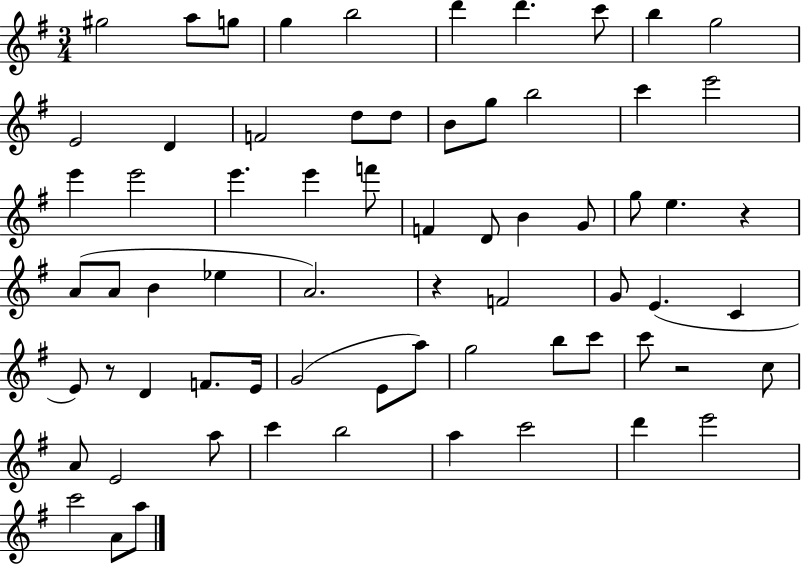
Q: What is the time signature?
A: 3/4